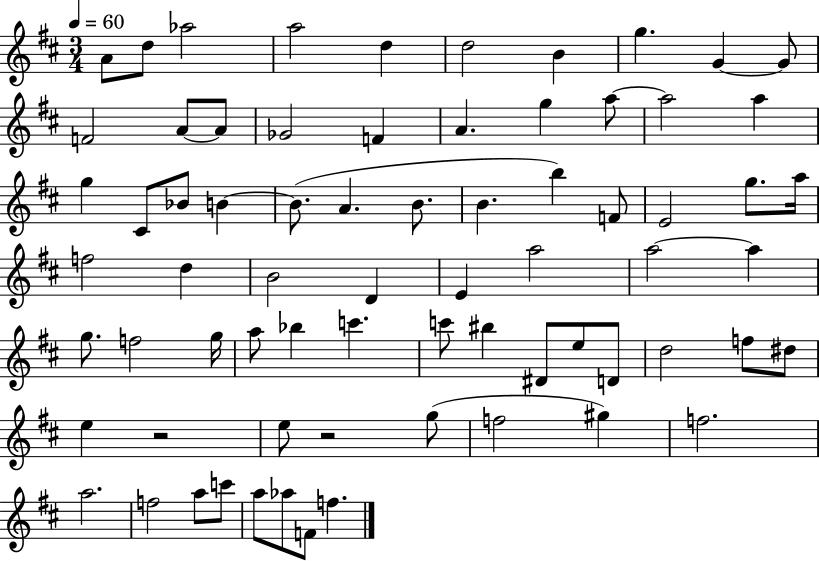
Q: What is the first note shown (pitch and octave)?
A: A4